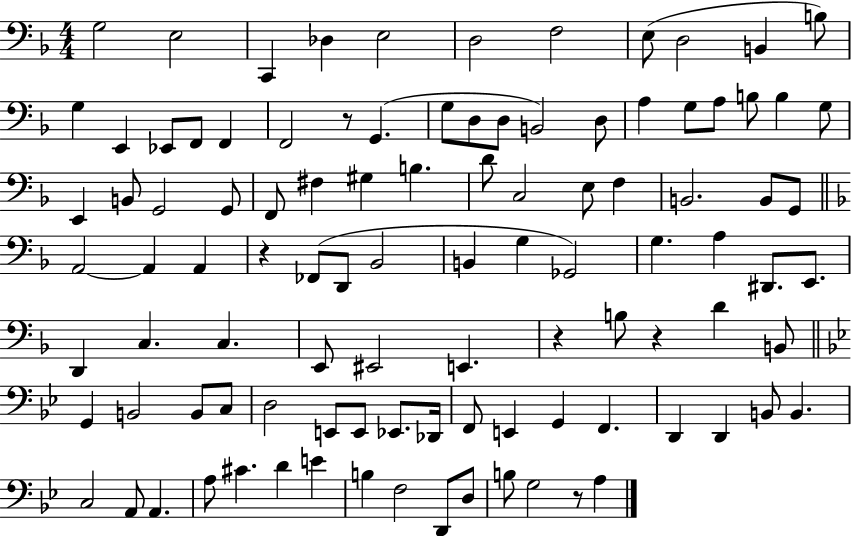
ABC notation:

X:1
T:
M:4/4
L:1/8
K:F clef=bass
G,4 E,4 | C,,2 _D,2 E,4 | D,4 F,4 | (E, D,4 =B,,2 =B,) |
G,2 E,,2 _E,, F,, F,,2 | F,,4 z (G,,3 | G, D, D, =B,,4) D, | A,2 G, A, =B, =B,2 G, |
E,,2 =B,, G,,4 G,, | F,, ^F,2 ^G,2 =B,3 | D C,4 E, F,2 | =B,,6 =B,, G,, ||
K:F clef=bass
A,,4- A,,2 A,,2 | z2 (_F,, D,, B,,4 | =B,,2 G,2 _G,,4) | G,3 A,2 ^D,,3/2 E,,3/2 |
D,,2 C,3 C,3 | E,, ^E,,4 =E,,3 | z2 =B, z2 D2 =B,, ||
K:Gm clef=bass
G,,2 =B,,4 =B,, C, | D,4 =E,, =E,, _E,,3/2 _D,,/2 | F,, =E,,2 G,,2 F,,3 | D,,2 D,,2 =B,, =B,,3 |
C,4 A,, A,,3 | A, ^C3 D2 =E2 | =B,2 F,4 D,, D, | =B, G,4 z A,2 |]